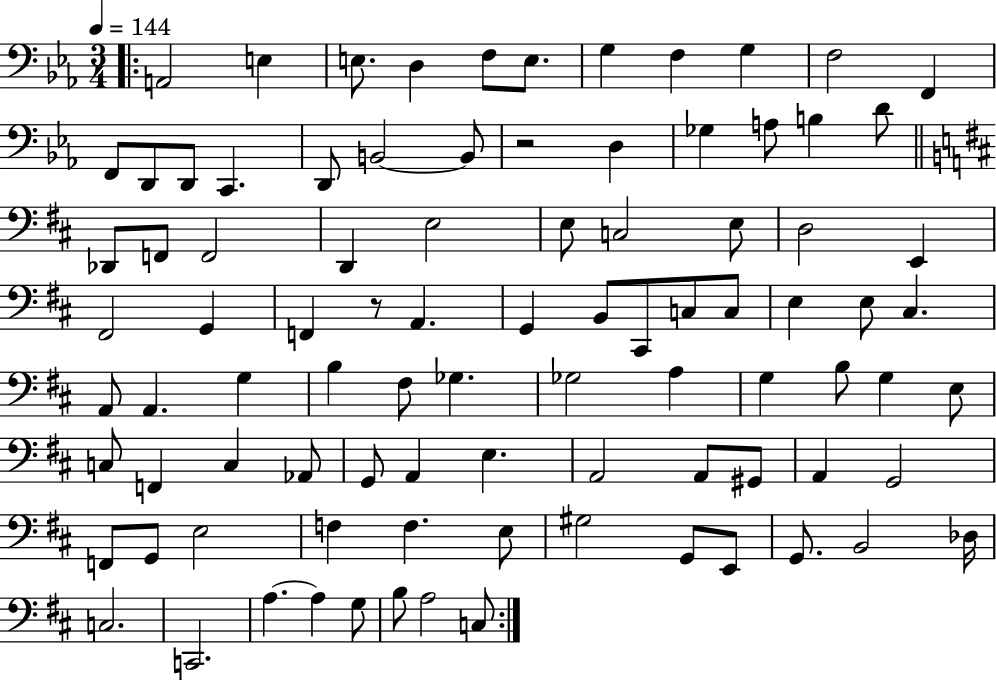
X:1
T:
M:3/4
L:1/8
Q:1/4=144
K:Eb clef=bass
|: =A,,4 =E,2 | =E,3/2 D,2 F, =E,3/2 | G,2 F,2 G,2 | F,4 F,,2 |
F,, D,, D,, C,,3 | D,, =B,,4- =B,, | z4 D,2 | _G,2 =A, =B,2 D ||
K:D clef=bass
_D,, =F,, =F,,4 | D,,2 E,4 | E, =C,4 E, | D,4 E,,2 |
F,,4 G,,2 | =F,,2 z A,,3 | G,,2 B,, C,, =C, =C, | E,2 E, C,3 |
A,, A,,3 G,2 | B,2 F, _G,3 | _G,4 A,2 | G,2 B, G,2 E, |
=C, =F,,2 =C,2 _A,, | G,, A,,2 E,3 | A,,4 A,, ^G,, | A,,2 G,,4 |
=F,, G,, E,4 | =F,2 =F,3 E, | ^G,4 =G,, E,, | G,,3/2 B,,4 _D,/2 |
=C,6 | =C,,6 | A,3- A,2 G, | B, A,4 =C, :|